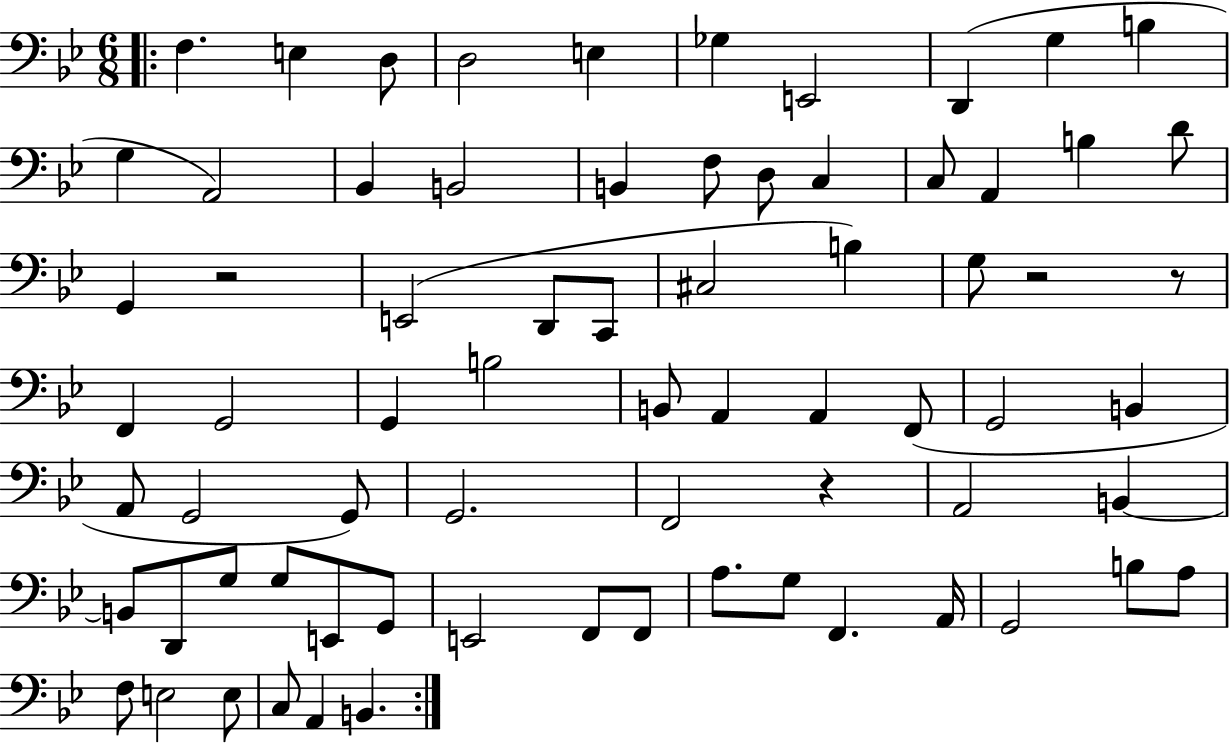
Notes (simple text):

F3/q. E3/q D3/e D3/h E3/q Gb3/q E2/h D2/q G3/q B3/q G3/q A2/h Bb2/q B2/h B2/q F3/e D3/e C3/q C3/e A2/q B3/q D4/e G2/q R/h E2/h D2/e C2/e C#3/h B3/q G3/e R/h R/e F2/q G2/h G2/q B3/h B2/e A2/q A2/q F2/e G2/h B2/q A2/e G2/h G2/e G2/h. F2/h R/q A2/h B2/q B2/e D2/e G3/e G3/e E2/e G2/e E2/h F2/e F2/e A3/e. G3/e F2/q. A2/s G2/h B3/e A3/e F3/e E3/h E3/e C3/e A2/q B2/q.